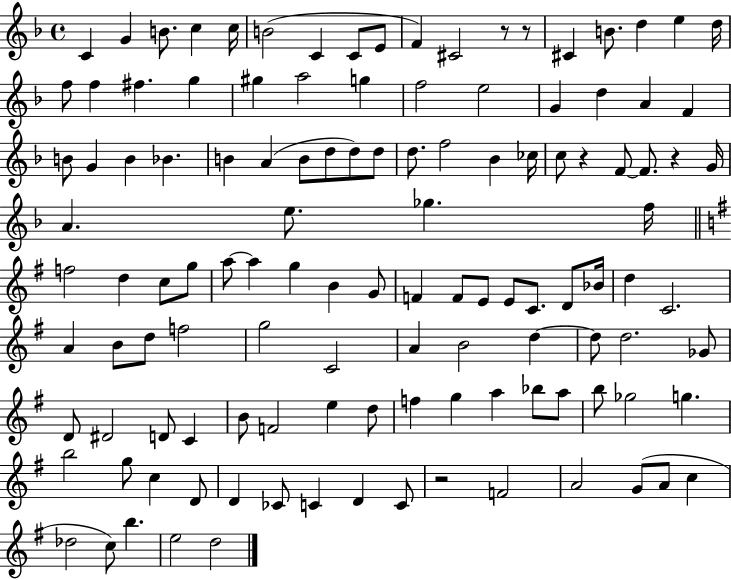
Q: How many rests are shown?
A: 5